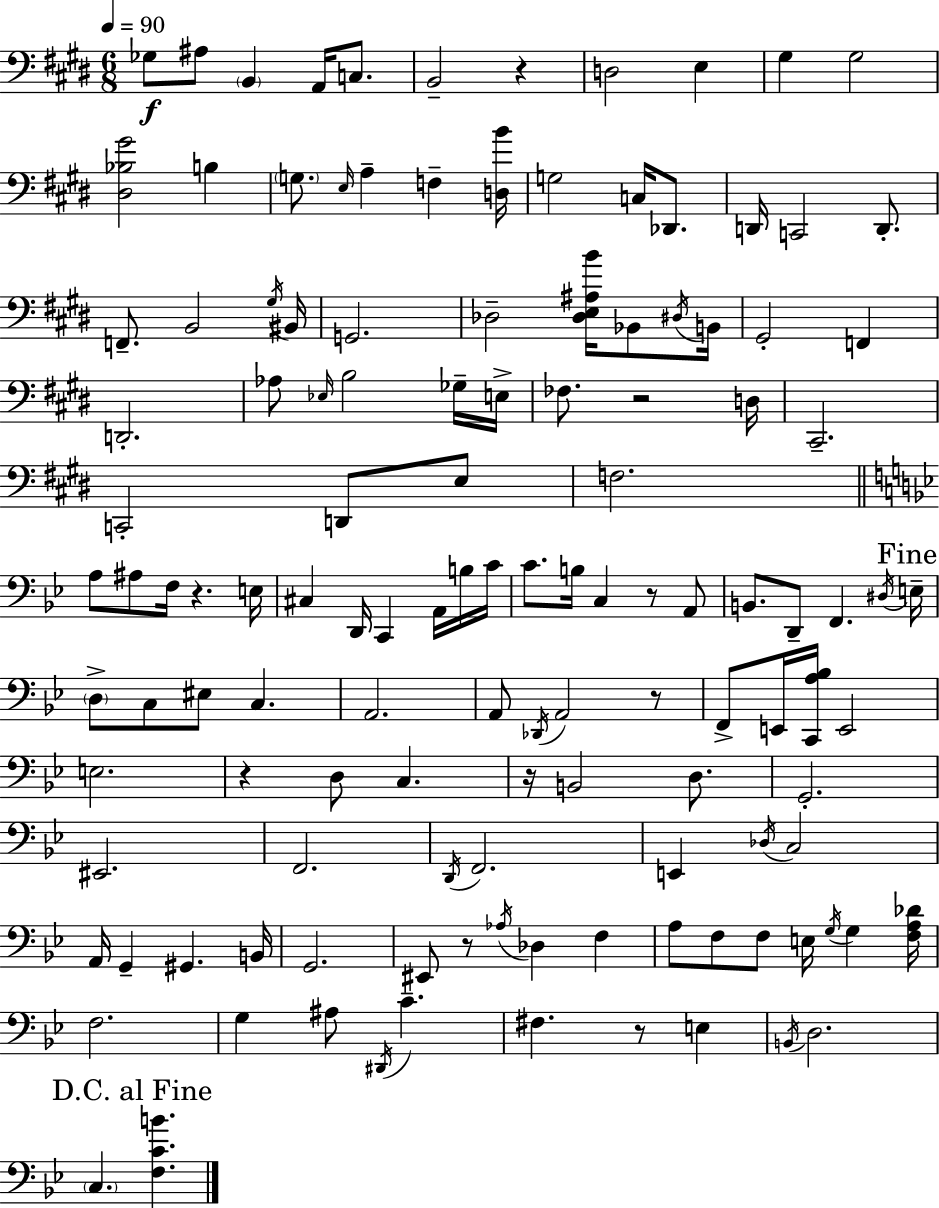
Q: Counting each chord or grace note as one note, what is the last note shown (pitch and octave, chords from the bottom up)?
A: [F3,C4,B4]